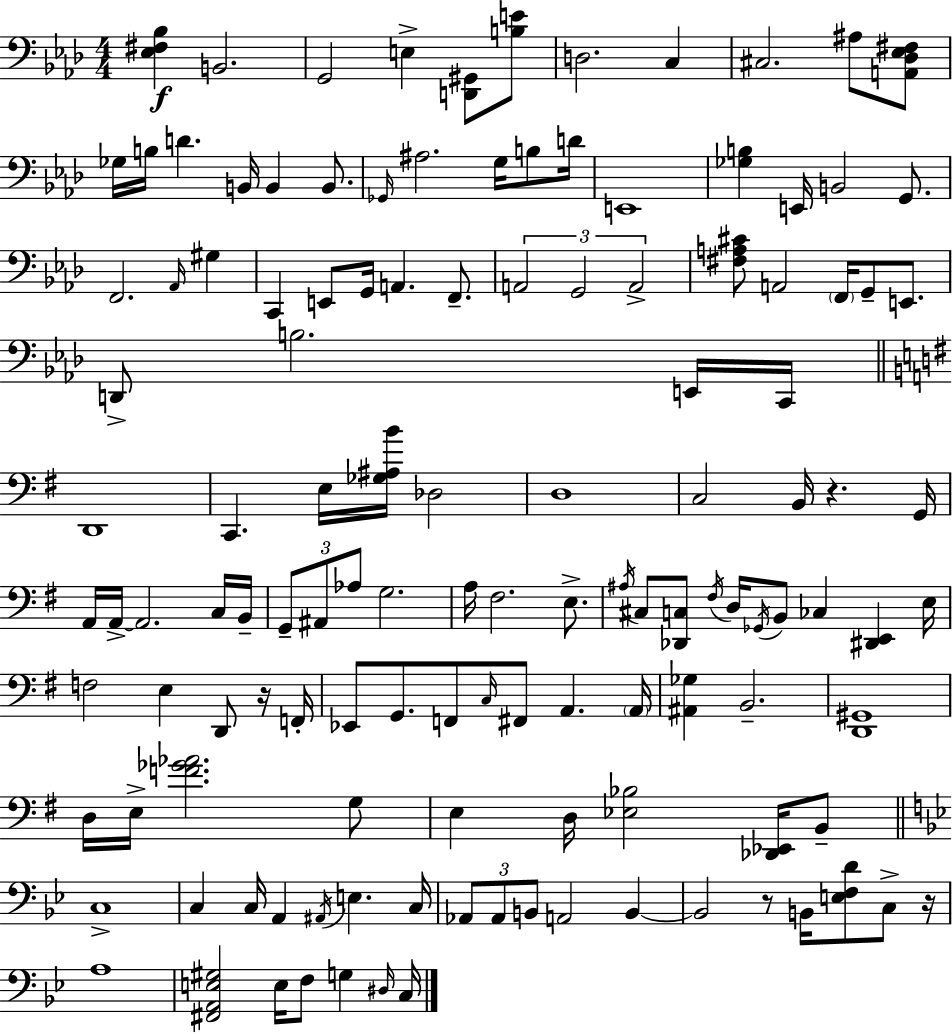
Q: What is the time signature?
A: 4/4